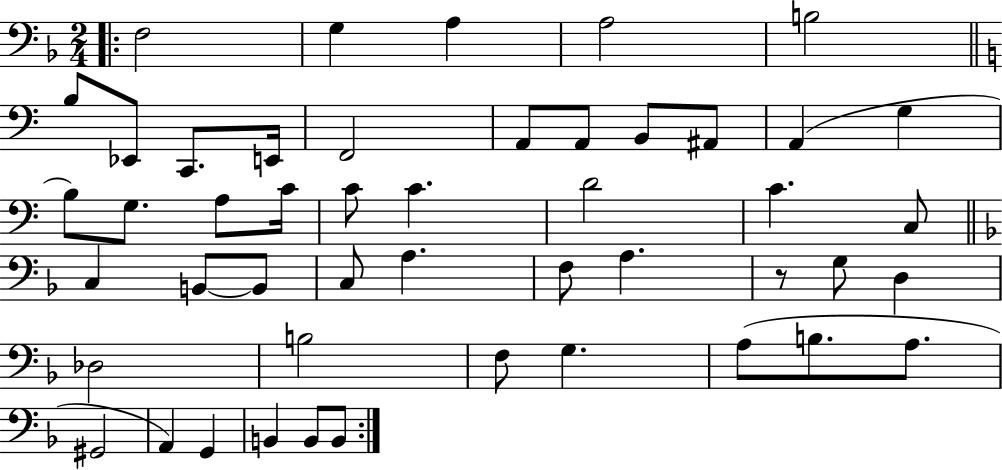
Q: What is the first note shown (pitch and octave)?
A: F3